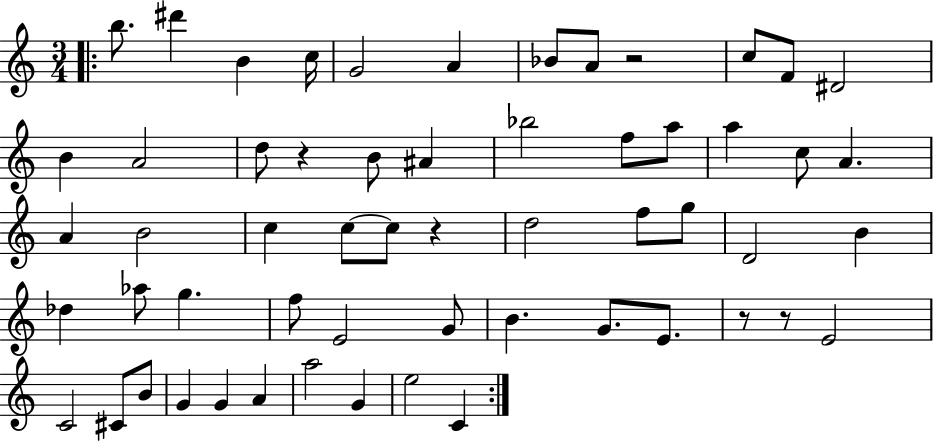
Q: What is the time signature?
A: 3/4